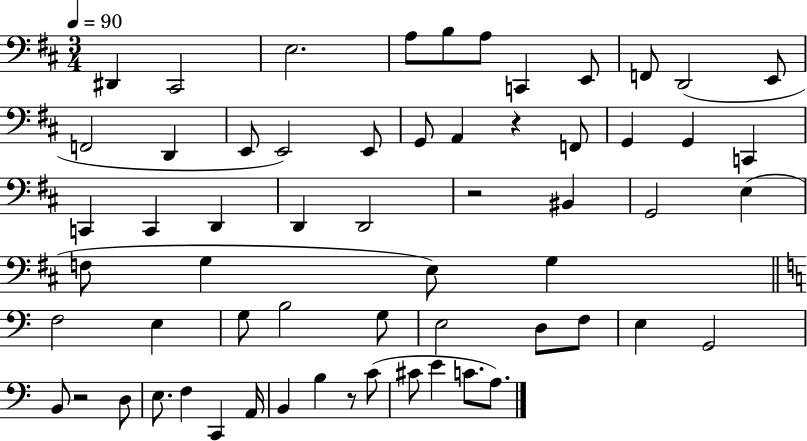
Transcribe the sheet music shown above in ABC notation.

X:1
T:
M:3/4
L:1/8
Q:1/4=90
K:D clef=bass
^D,,2 C,,4 | E,6 | A, B, A, =C,,2 E,, | =F,, (D,,4 E,, |
=F,,4 D,,2 | E,, E,,4) E,, | G,, A,,2 z2 =F,, | G,,2 G,,2 =C,,2 |
=C,,2 =C,,2 D,,2 | D,,2 D,,4 | z4 ^B,,2 | G,,4 (E,2 |
=F, G,2 E,) G,2 ||
K:C clef=bass
F,4 E,2 | G, B,4 G, | E,4 D, F, | E,2 G,,4 |
B,, z4 D, | E,3/2 F,2 C,,2 A,,/2 | B,,2 B,2 z (C | ^C E2 =C3/2 A,3/2) |]